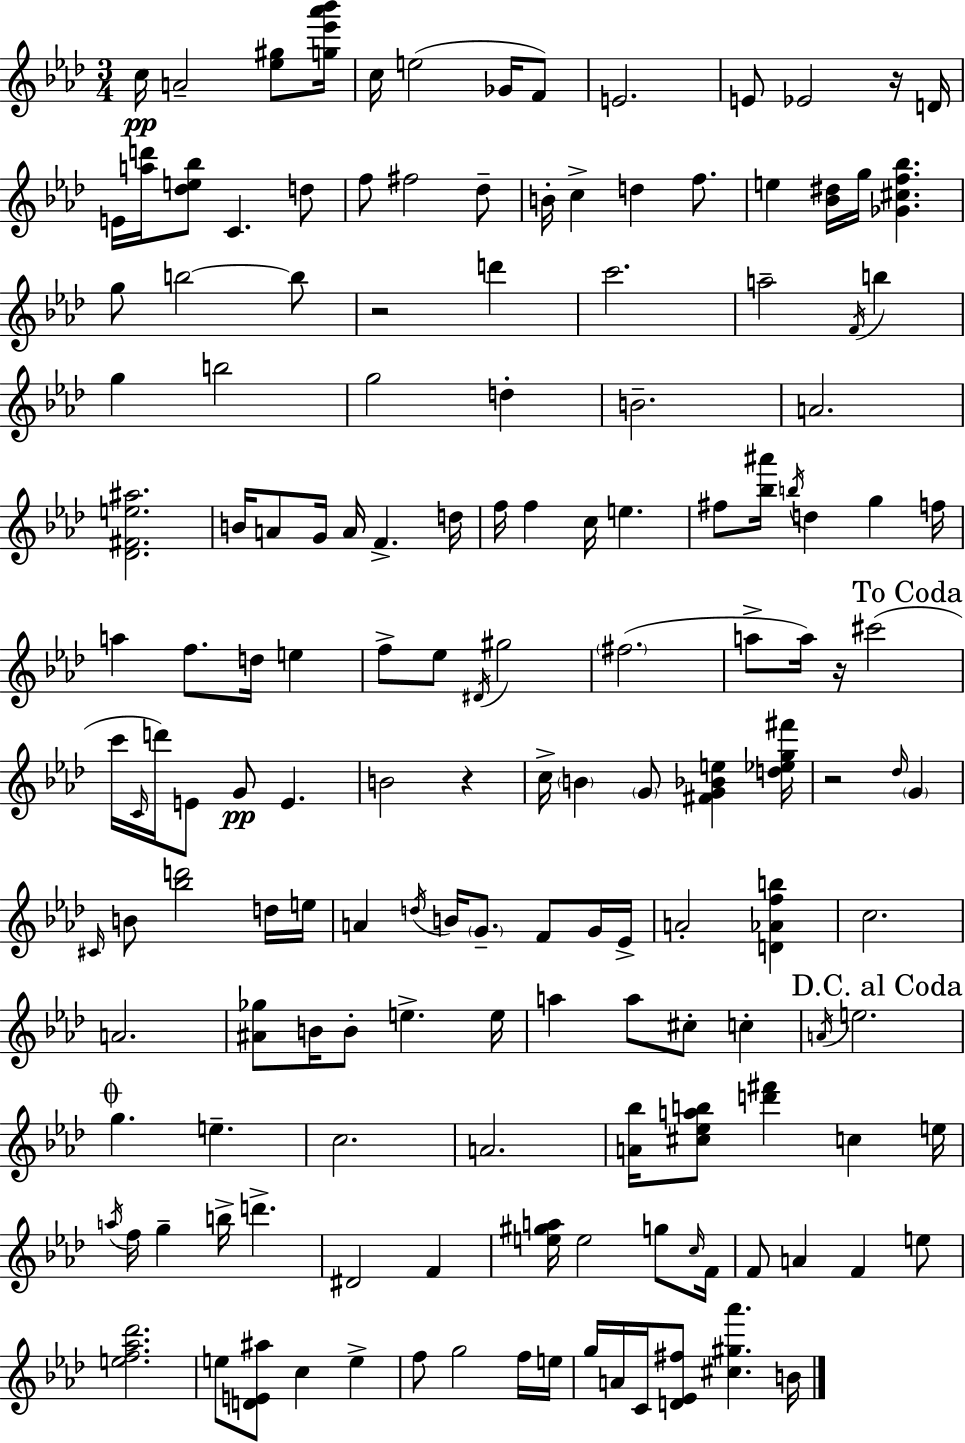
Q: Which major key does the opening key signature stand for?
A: Ab major